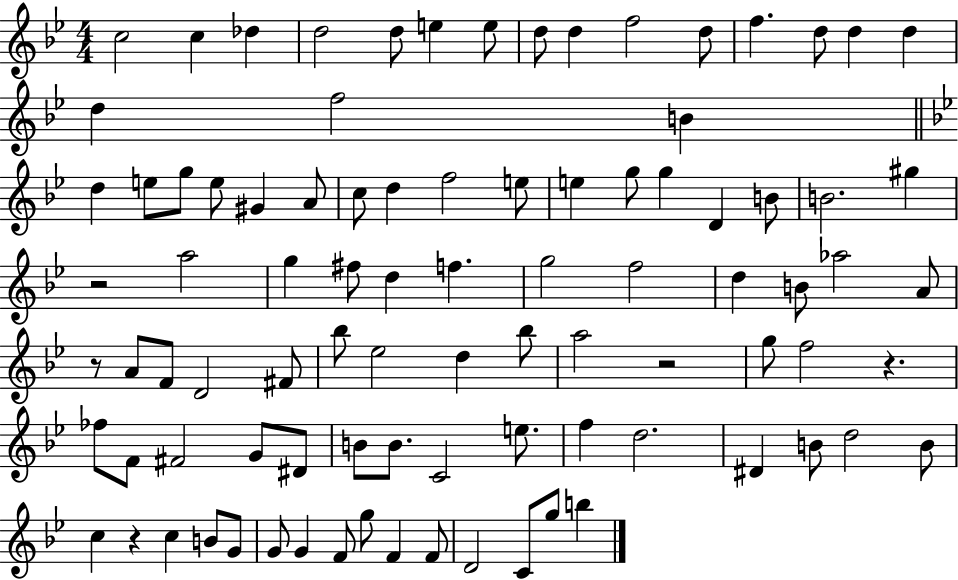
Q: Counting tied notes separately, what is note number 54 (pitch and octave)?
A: Bb5